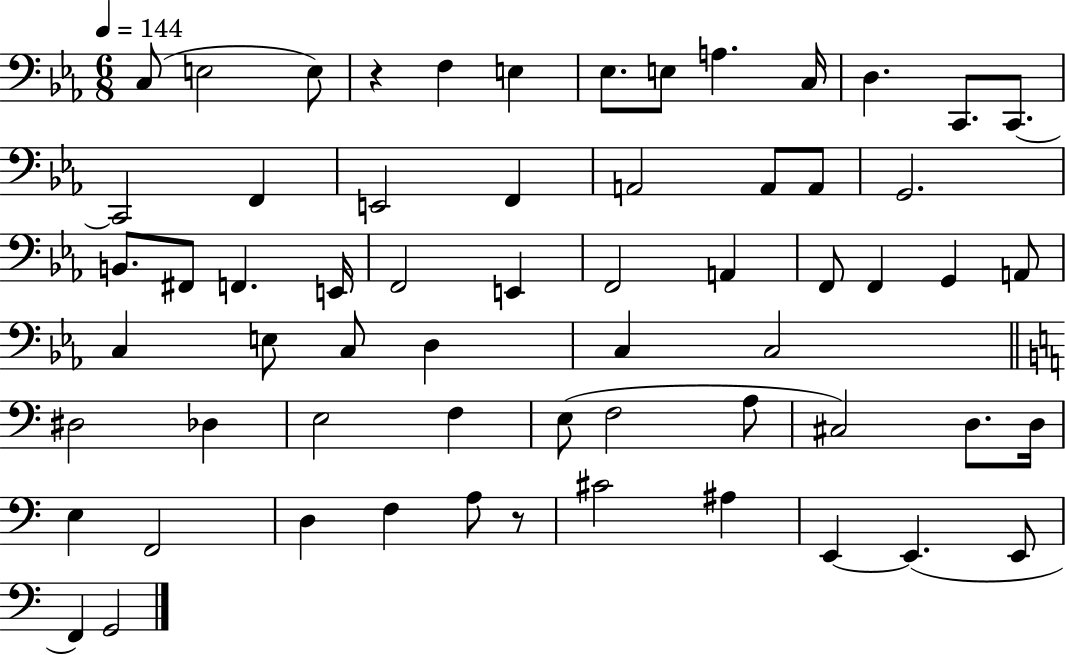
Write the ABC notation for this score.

X:1
T:
M:6/8
L:1/8
Q:1/4=144
K:Eb clef=bass
(C, =E,4 =E,) | z2 F,2 =E,2 | E,3/2 =E, =A,3 C,/2 | D,3 C,,3/2 C,,3/2- |
C,,4 F,,2 | =E,,4 F,,2 | =A,,4 =A,, =A,, | G,,6 |
=B,,3/2 ^F,, =F,,3 =E,,/2 | F,,4 =E,,2 | F,,4 =A,,2 | F,, F,,2 G,,2 =A,, |
C,2 =E, C, D,2 | C,2 C,4 ||
K:C clef=bass
^D,4 _D,2 | E,4 F,2 | (E, F,4 A, | ^C,4) D,3/2 D,/2 |
E,2 F,,4 | D,2 F,2 A, z | ^C4 ^A,2 | E,,2- (E,,3 E,, |
F,,2) G,,4 |]